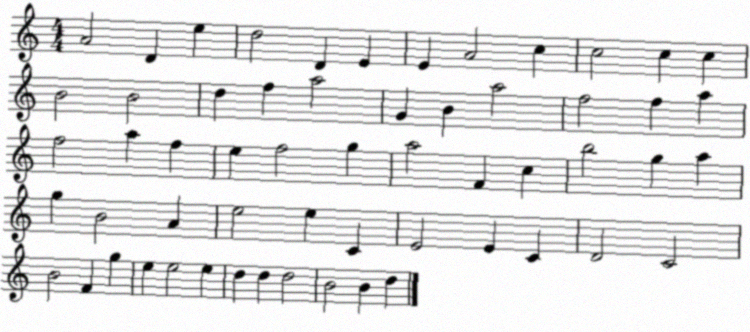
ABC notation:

X:1
T:
M:4/4
L:1/8
K:C
A4 D2 e2 | d4 D2 E2 | E2 A4 c2 | c4 c2 c2 |
B4 B4 | d2 f2 a4 | G2 B2 a4 | f4 f2 a2 |
f4 a2 f2 | e2 f4 g2 | a4 F2 c2 | b4 g2 a2 |
g2 B4 A2 | e4 e2 C2 | E4 E2 C2 | D4 C4 |
B4 F2 g2 | e2 e4 e2 | d2 d2 d4 | B4 B2 d2 |]